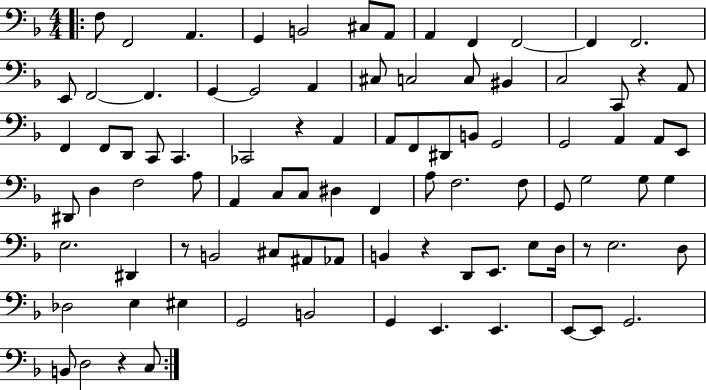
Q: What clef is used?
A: bass